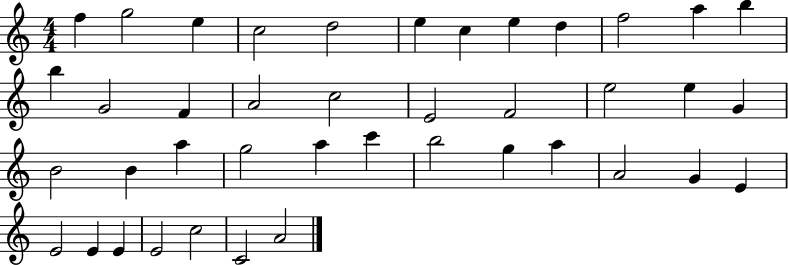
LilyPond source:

{
  \clef treble
  \numericTimeSignature
  \time 4/4
  \key c \major
  f''4 g''2 e''4 | c''2 d''2 | e''4 c''4 e''4 d''4 | f''2 a''4 b''4 | \break b''4 g'2 f'4 | a'2 c''2 | e'2 f'2 | e''2 e''4 g'4 | \break b'2 b'4 a''4 | g''2 a''4 c'''4 | b''2 g''4 a''4 | a'2 g'4 e'4 | \break e'2 e'4 e'4 | e'2 c''2 | c'2 a'2 | \bar "|."
}